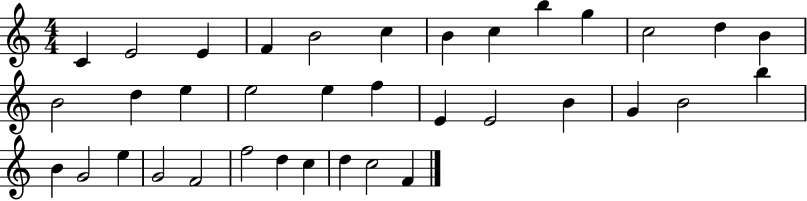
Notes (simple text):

C4/q E4/h E4/q F4/q B4/h C5/q B4/q C5/q B5/q G5/q C5/h D5/q B4/q B4/h D5/q E5/q E5/h E5/q F5/q E4/q E4/h B4/q G4/q B4/h B5/q B4/q G4/h E5/q G4/h F4/h F5/h D5/q C5/q D5/q C5/h F4/q